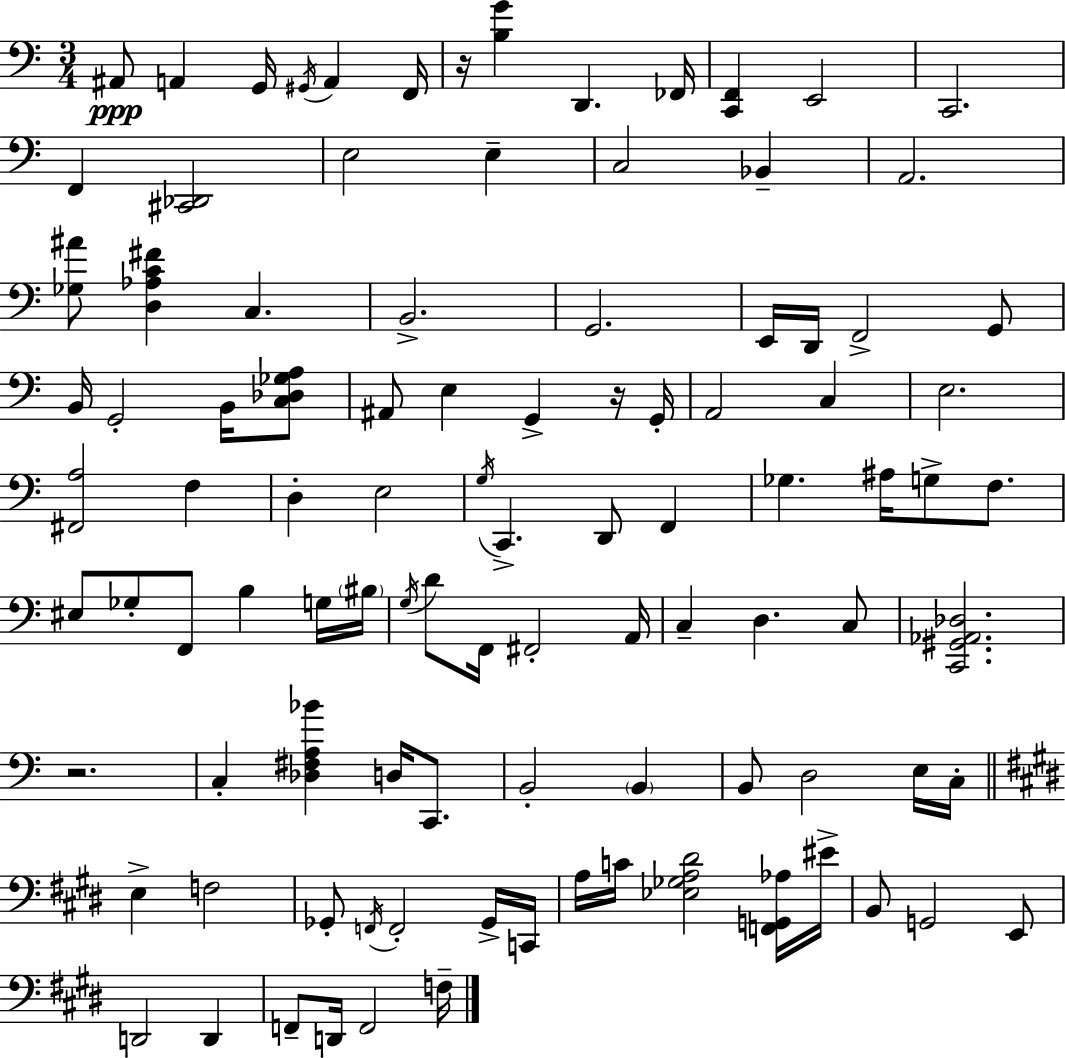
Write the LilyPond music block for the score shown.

{
  \clef bass
  \numericTimeSignature
  \time 3/4
  \key a \minor
  ais,8\ppp a,4 g,16 \acciaccatura { gis,16 } a,4 f,16 | r16 <b g'>4 d,4. fes,16 | <c, f,>4 e,2 | c,2. | \break f,4 <cis, des,>2 | e2 e4-- | c2 bes,4-- | a,2. | \break <ges ais'>8 <d aes c' fis'>4 c4. | b,2.-> | g,2. | e,16 d,16 f,2-> g,8 | \break b,16 g,2-. b,16 <c des ges a>8 | ais,8 e4 g,4-> r16 g,16-. | a,2 c4 | e2. | \break <fis, a>2 f4 | d4-. e2 | \acciaccatura { g16 } c,4.-> d,8 f,4 | ges4. ais16 g8-> f8. | \break eis8 ges8-. f,8 b4 g16 \parenthesize bis16 | \acciaccatura { g16 } d'8 f,16 fis,2-. a,16 | c4-- d4. c8 | <c, gis, aes, des>2. | \break r2. | c4-. <des fis a bes'>4 d16 c,8. | b,2-. \parenthesize b,4 | b,8 d2 e16 c16-. | \break \bar "||" \break \key e \major e4-> f2 | ges,8-. \acciaccatura { f,16 } f,2-. ges,16-> c,16 | a16 c'16 <ees ges a dis'>2 <f, g, aes>16 eis'16-> | b,8 g,2 e,8 | \break d,2 d,4 | f,8-- d,16 f,2 f16-- | \bar "|."
}